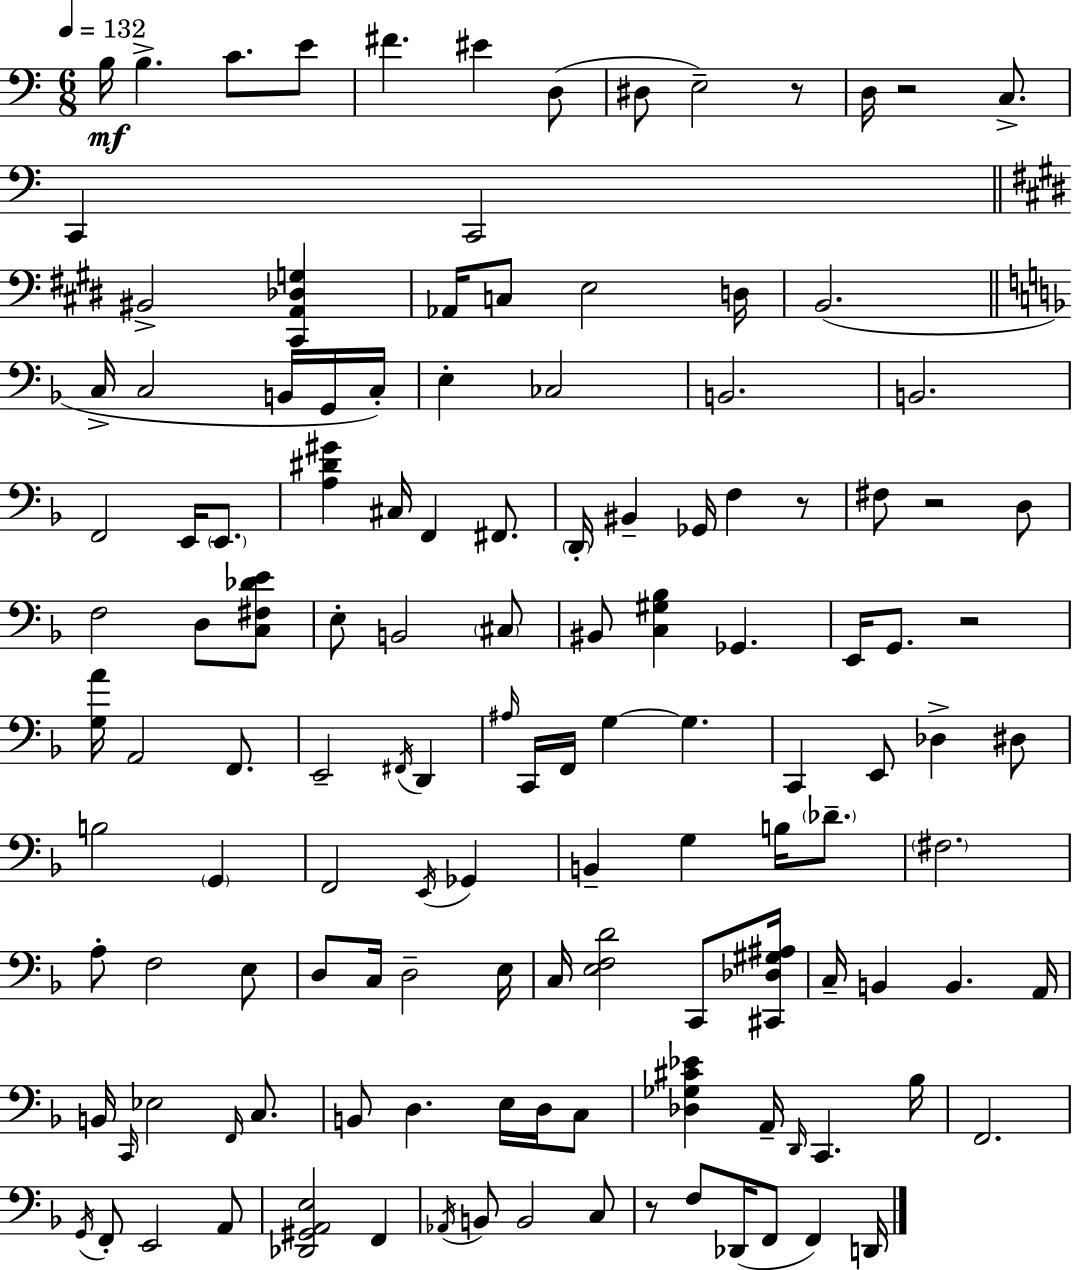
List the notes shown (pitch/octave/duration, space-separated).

B3/s B3/q. C4/e. E4/e F#4/q. E#4/q D3/e D#3/e E3/h R/e D3/s R/h C3/e. C2/q C2/h B#2/h [C#2,A2,Db3,G3]/q Ab2/s C3/e E3/h D3/s B2/h. C3/s C3/h B2/s G2/s C3/s E3/q Cb3/h B2/h. B2/h. F2/h E2/s E2/e. [A3,D#4,G#4]/q C#3/s F2/q F#2/e. D2/s B#2/q Gb2/s F3/q R/e F#3/e R/h D3/e F3/h D3/e [C3,F#3,Db4,E4]/e E3/e B2/h C#3/e B#2/e [C3,G#3,Bb3]/q Gb2/q. E2/s G2/e. R/h [G3,A4]/s A2/h F2/e. E2/h {F#2/s} D2/q {A#3/s} C2/s F2/s G3/q G3/q. C2/q E2/e Db3/q D#3/e B3/h G2/q F2/h {E2/s} Gb2/q B2/q G3/q B3/s Db4/e. F#3/h. A3/e F3/h E3/e D3/e C3/s D3/h E3/s C3/s [E3,F3,D4]/h C2/e [C#2,Db3,G#3,A#3]/s C3/s B2/q B2/q. A2/s B2/s {C2/s} Eb3/h {F2/s} C3/e. B2/e D3/q. E3/s D3/s C3/e [Db3,Gb3,C#4,Eb4]/q A2/s {D2/s} C2/q. Bb3/s F2/h. {G2/s} F2/e E2/h A2/e [Db2,G#2,A2,E3]/h F2/q {Ab2/s} B2/e B2/h C3/e R/e F3/e Db2/s F2/e F2/q D2/s